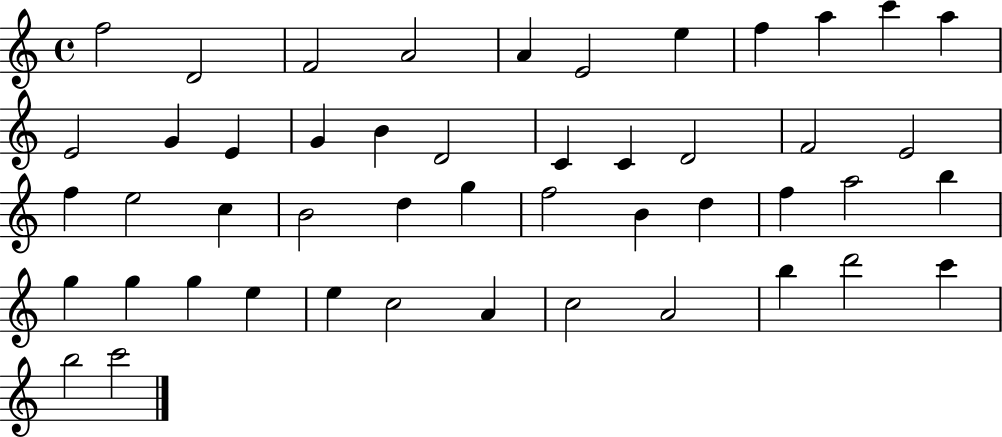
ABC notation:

X:1
T:
M:C
L:1/8
K:C
f4 D4 | F4 A4 | A2 E4 e2 | f2 a2 c'2 a2 |
E4 G2 E2 | G2 B2 D4 | C2 C2 D4 | F4 E4 |
f2 e4 c2 | B4 d2 g2 | f4 B2 d2 | f2 a4 b2 |
g2 g2 g2 e2 | e2 c4 A2 | c4 A4 | b2 d'4 c'2 |
b4 c'4 |]